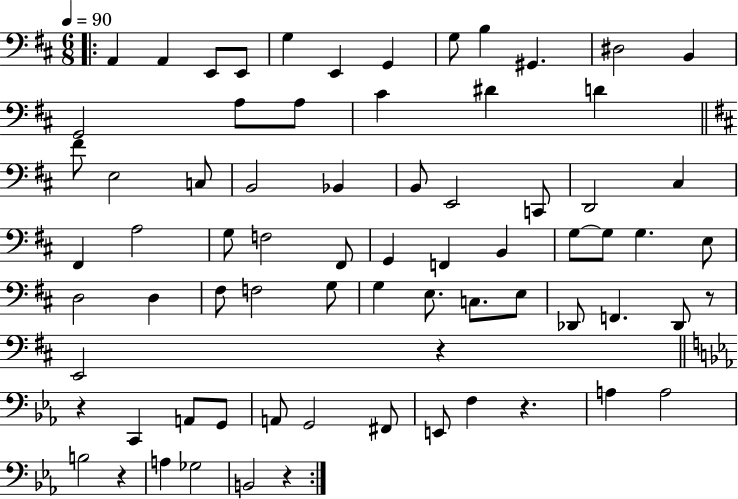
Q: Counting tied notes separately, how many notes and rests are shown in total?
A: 73